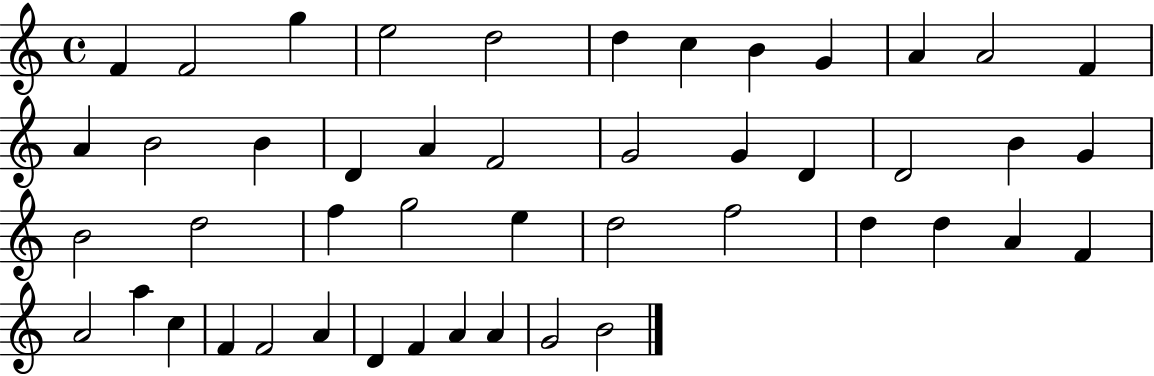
{
  \clef treble
  \time 4/4
  \defaultTimeSignature
  \key c \major
  f'4 f'2 g''4 | e''2 d''2 | d''4 c''4 b'4 g'4 | a'4 a'2 f'4 | \break a'4 b'2 b'4 | d'4 a'4 f'2 | g'2 g'4 d'4 | d'2 b'4 g'4 | \break b'2 d''2 | f''4 g''2 e''4 | d''2 f''2 | d''4 d''4 a'4 f'4 | \break a'2 a''4 c''4 | f'4 f'2 a'4 | d'4 f'4 a'4 a'4 | g'2 b'2 | \break \bar "|."
}